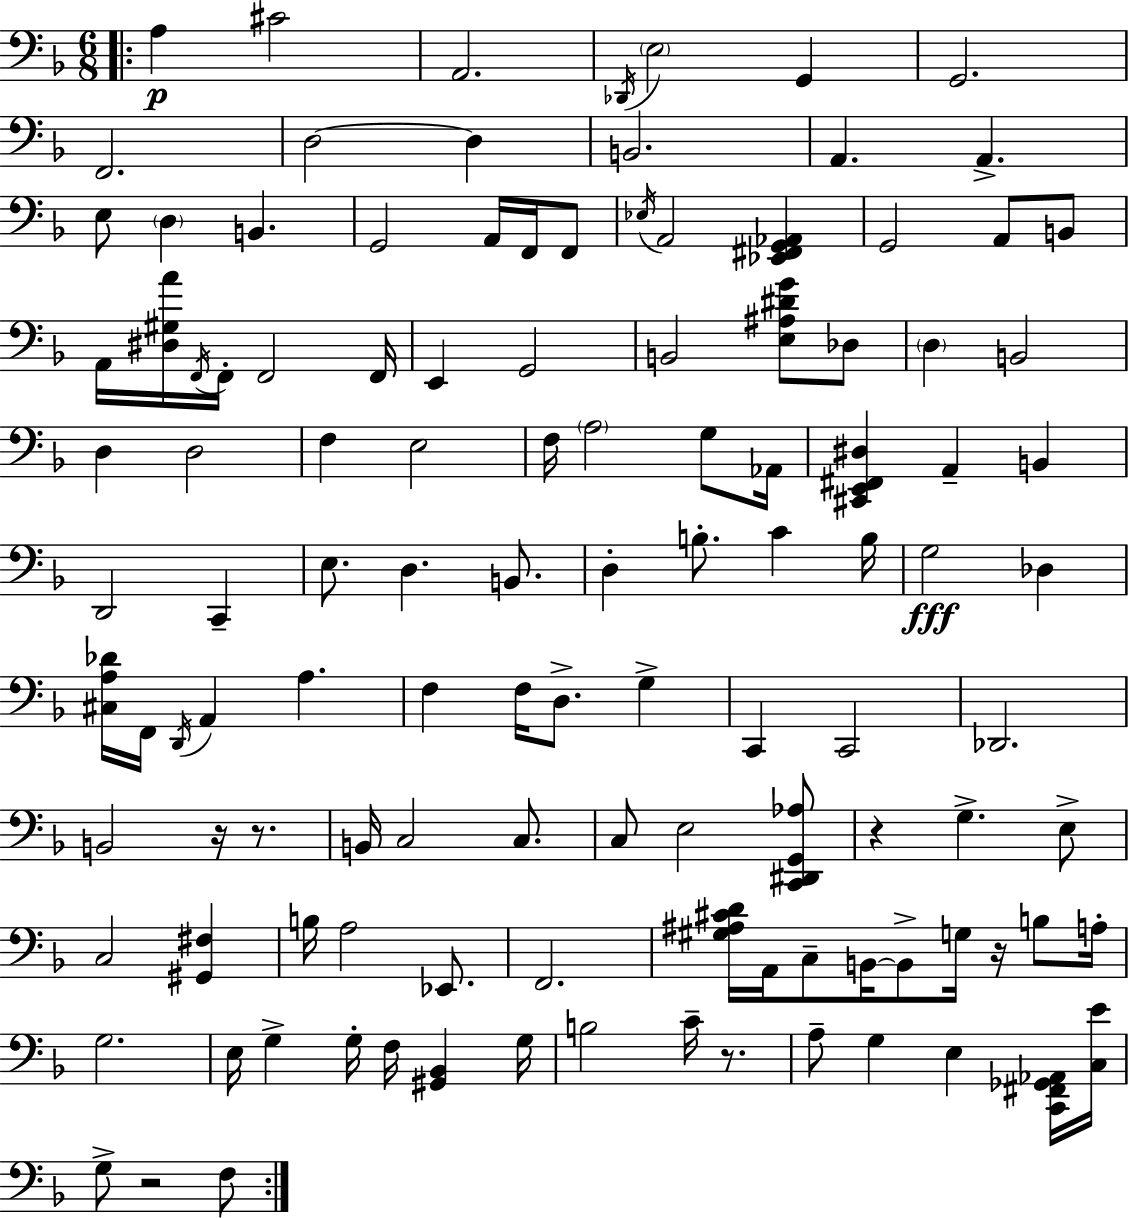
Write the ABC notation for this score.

X:1
T:
M:6/8
L:1/8
K:F clef=bass
|: !p!A,2 ^C4 | A,,6 | {/_D,,/2} E,4 G,,2 | G,,6 |
F,,6 | D,4- D,2 | =B,,6 | A,,3 !accent!A,,3 |
E, D,2 =B,,3 | G,,4 A,,/2 F,,/2 F,, | {/_E,/2} A,,4 [_E,,^F,,G,,_A,,]2 | G,,4 A,, =B,, |
A,,/2 [^D,^G,A]/2 {/F,,/2} .F,,/2 F,,4 F,,/2 | E,,2 G,,4 | =B,,4 [E,^A,^DG] _D, | D,2 =B,,4 |
D,2 D,4 | F,2 E,4 | F,/2 A,4 G, _A,,/2 | [^C,,E,,^F,,^D,]2 !tenuto!A,,2 =B,,2 |
D,,4 !tenuto!C,,2 | E,3/2 D,3 =B,,3/2 | .D,2 .=B,3/2 C2 =B,/2 | !fff!G,4 _D,2 |
[^C,A,_D]/2 F,,/2 {/=D,,/2} A,,2 A,3 | F,2 F,/2 !accent!D,3/2 !accent!G,2 | C,,2 C,,4 | _D,,6 |
=B,,4 z/2 z3/2 | =B,,/2 C,4 C,3/2 | C, E,4 [C,,^D,,G,,_A,] | z2 !accent!G,3 !accent!E, |
C,4 [^G,,^F,]2 | =B,/2 A,4 _E,,3/2 | F,,6 | [^G,^A,^CD]/2 =A,,/2 !tenuto!=C, =B,,/2- !accent!=B,, =G,/2 z/2 =B, .=A,/2 |
G,6 | E,/2 !accent!G,2 .G,/2 F,/2 [^G,,B,,]2 =G,/2 | =B,4 !tenuto!C/2 z3/2 | !tenuto!A, G,2 E,2 [C,,^F,,_G,,_A,,]/2 [C,E]/2 |
!accent!G, z4 F, :|